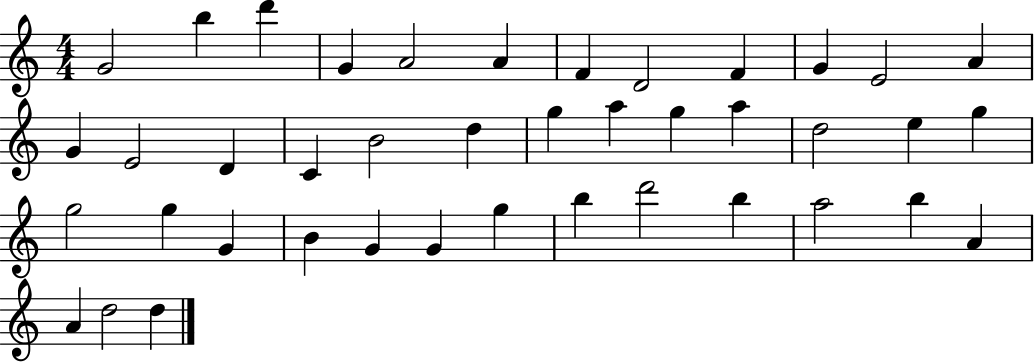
X:1
T:
M:4/4
L:1/8
K:C
G4 b2 d'2 | G2 A4 A2 | F2 D4 F2 | G2 E4 A2 |
G2 E4 D2 | C2 B4 d2 | g2 a2 g2 a2 | d4 e2 g2 |
g4 g2 G2 | B2 G2 G2 g2 | b2 d'4 b2 | a4 b2 A2 |
A2 d4 d2 |]